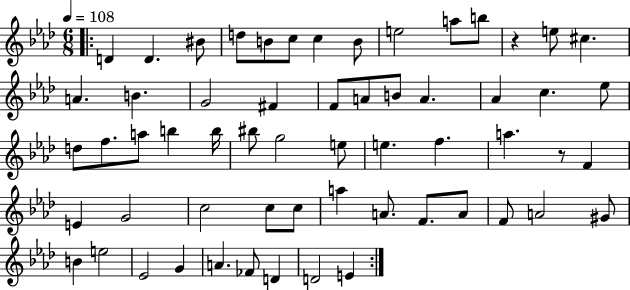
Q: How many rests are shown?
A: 2